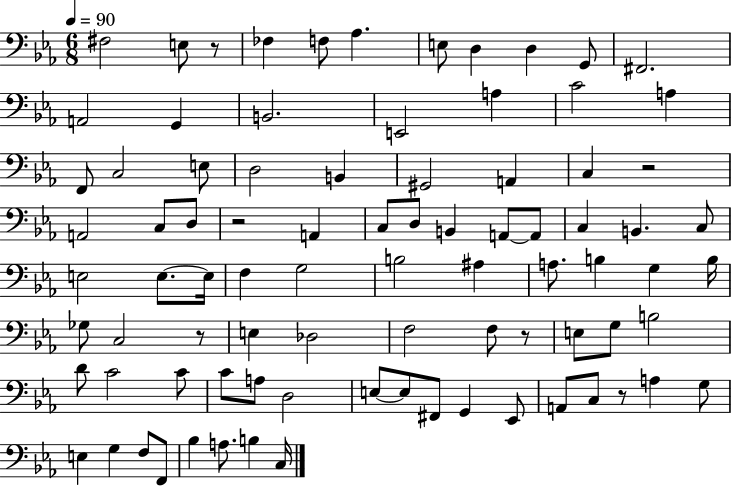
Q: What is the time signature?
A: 6/8